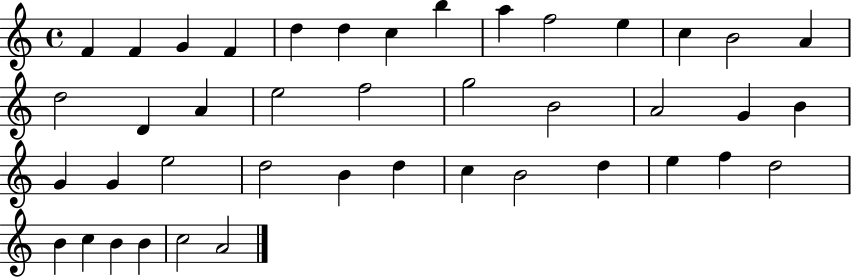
F4/q F4/q G4/q F4/q D5/q D5/q C5/q B5/q A5/q F5/h E5/q C5/q B4/h A4/q D5/h D4/q A4/q E5/h F5/h G5/h B4/h A4/h G4/q B4/q G4/q G4/q E5/h D5/h B4/q D5/q C5/q B4/h D5/q E5/q F5/q D5/h B4/q C5/q B4/q B4/q C5/h A4/h